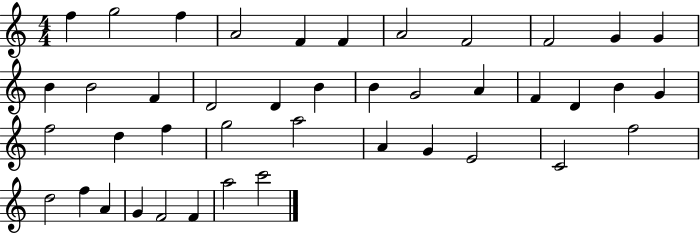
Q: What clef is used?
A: treble